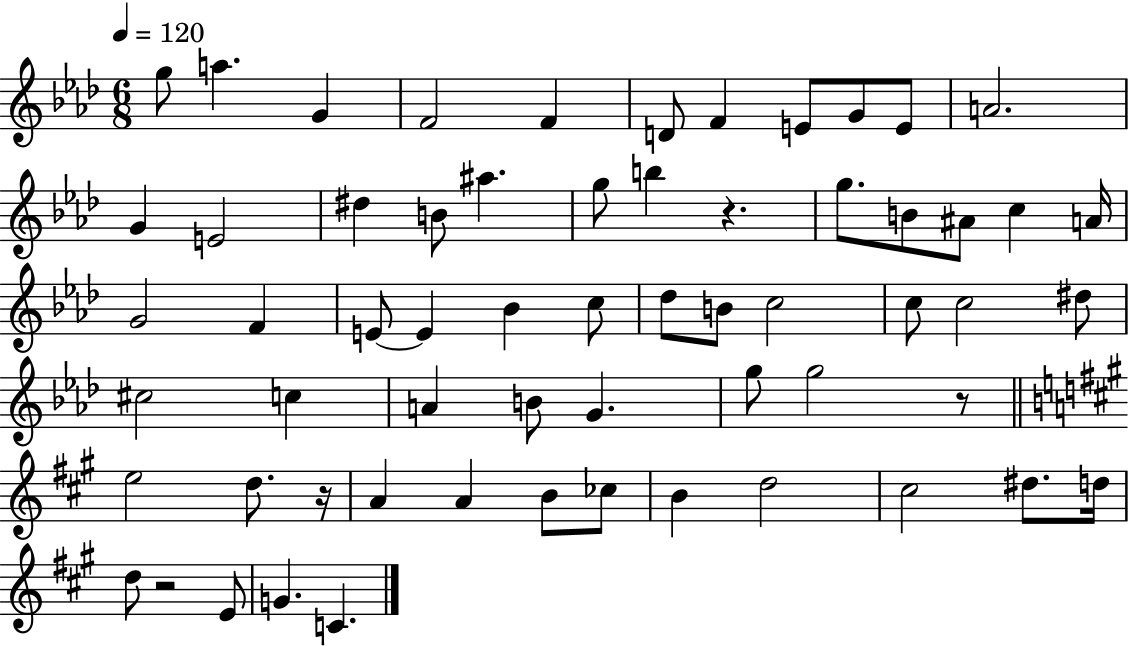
X:1
T:
M:6/8
L:1/8
Q:1/4=120
K:Ab
g =a3 G2 | F4 F2 | =D F2 =E G =E | =A6 |
G2 =E4 | ^d2 =B ^a3 | g =b2 z3 | g3/2 =B ^A c2 =A/2 |
G4 F2 | =E- =E2 B2 c | d =B c4 | c c4 ^d |
^c4 =c2 | =A2 =B G3 | g g4 z ||
K:A
e4 d3/2 z/2 | A2 A2 B _c | B2 d4 | c4 ^d3/2 =d/2 |
d z4 E | =G3 =C3 |]